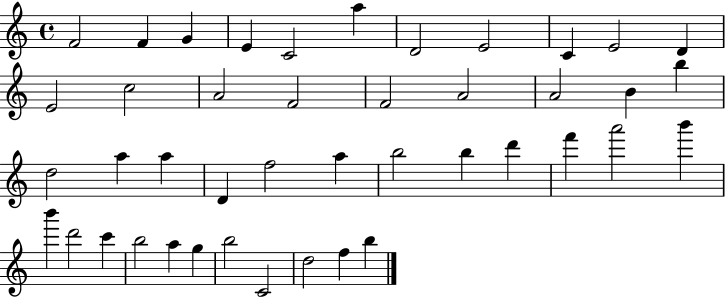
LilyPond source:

{
  \clef treble
  \time 4/4
  \defaultTimeSignature
  \key c \major
  f'2 f'4 g'4 | e'4 c'2 a''4 | d'2 e'2 | c'4 e'2 d'4 | \break e'2 c''2 | a'2 f'2 | f'2 a'2 | a'2 b'4 b''4 | \break d''2 a''4 a''4 | d'4 f''2 a''4 | b''2 b''4 d'''4 | f'''4 a'''2 b'''4 | \break b'''4 d'''2 c'''4 | b''2 a''4 g''4 | b''2 c'2 | d''2 f''4 b''4 | \break \bar "|."
}